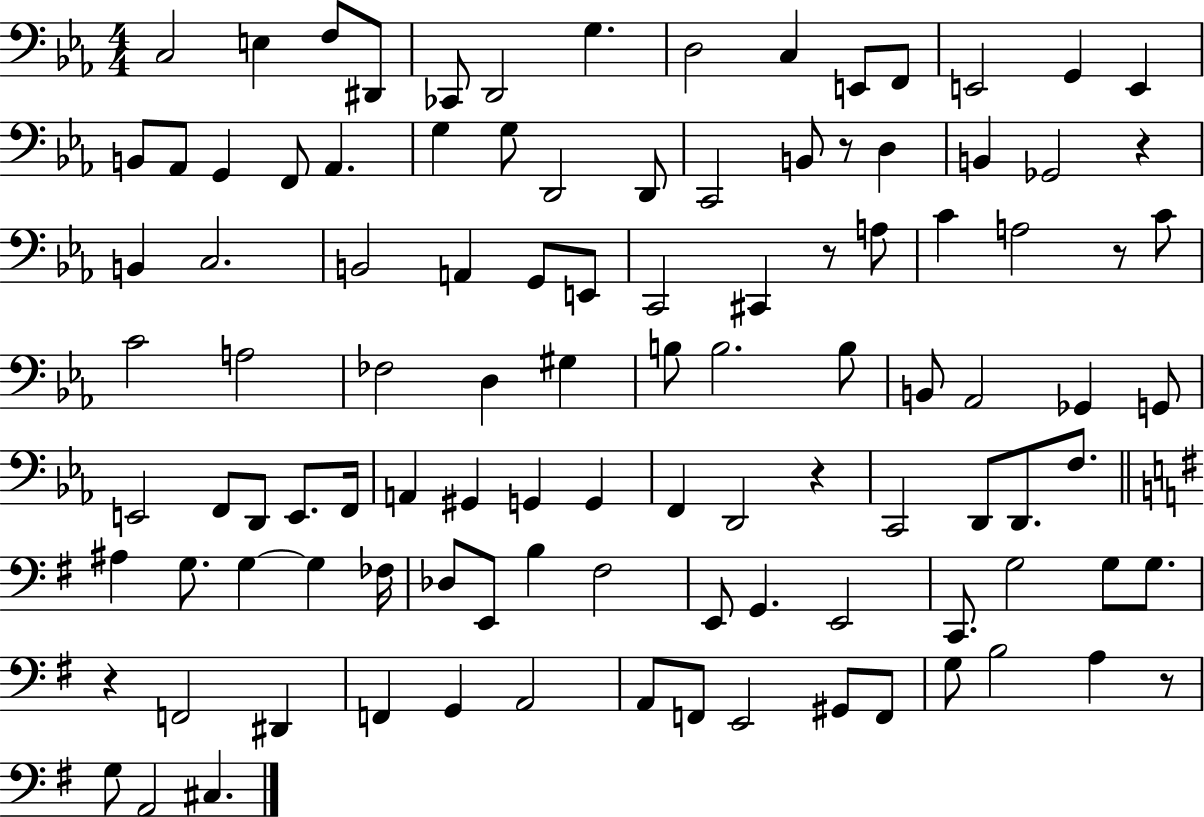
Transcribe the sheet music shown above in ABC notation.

X:1
T:
M:4/4
L:1/8
K:Eb clef=bass
C,4 =E,2 F, ^D,, | _C,, D,,4 G,3 | D,4 C,2 =E,, F,, | =E,,4 G,,2 =E,,2 |
=B,, A,, G,,2 F,, A,,3 | G,2 G, D,,4 D,, | C,,4 =B,, z D,2 | =B,,2 _G,,4 z2 |
=B,,2 C,6 | =B,,4 =A,,2 G,, =E,, | C,,4 ^C,,2 z =A, | C2 =A,4 z C |
C4 =A,4 | _F,4 D,2 ^G,2 | =B, =B,6 =B, | =B,, A,,4 _G,,2 =G,, |
=E,,4 F,, D,, =E,,3/2 F,,/2 | =A,,2 ^G,,2 =G,,2 =G,,2 | F,,2 D,,4 z2 | C,,4 D,, D,,3/2 F,3/2 ||
K:Em clef=bass
^A,2 G,3/2 G,2- G,2 _F,/2 | _D, E,, B,2 F,4 | E,, G,,3 E,,4 | C,,3/2 G,4 G, G,3/2 |
z2 =F,,4 ^D,,2 | =F,,2 G,,2 A,,4 | A,, =F,, E,,4 ^G,, =F,, | G, B,4 A,2 z |
G, A,,4 ^C,3 |]